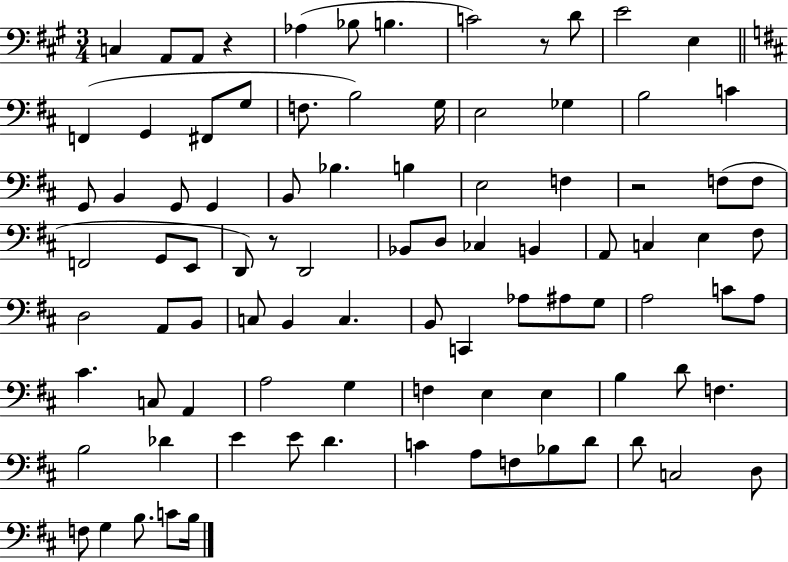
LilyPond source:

{
  \clef bass
  \numericTimeSignature
  \time 3/4
  \key a \major
  c4 a,8 a,8 r4 | aes4( bes8 b4. | c'2) r8 d'8 | e'2 e4 | \break \bar "||" \break \key b \minor f,4( g,4 fis,8 g8 | f8. b2) g16 | e2 ges4 | b2 c'4 | \break g,8 b,4 g,8 g,4 | b,8 bes4. b4 | e2 f4 | r2 f8( f8 | \break f,2 g,8 e,8 | d,8) r8 d,2 | bes,8 d8 ces4 b,4 | a,8 c4 e4 fis8 | \break d2 a,8 b,8 | c8 b,4 c4. | b,8 c,4 aes8 ais8 g8 | a2 c'8 a8 | \break cis'4. c8 a,4 | a2 g4 | f4 e4 e4 | b4 d'8 f4. | \break b2 des'4 | e'4 e'8 d'4. | c'4 a8 f8 bes8 d'8 | d'8 c2 d8 | \break f8 g4 b8. c'8 b16 | \bar "|."
}